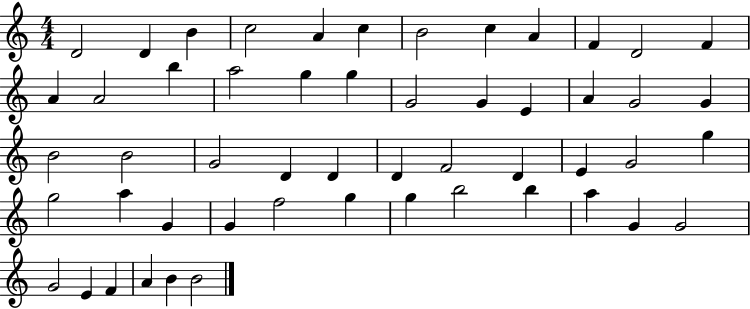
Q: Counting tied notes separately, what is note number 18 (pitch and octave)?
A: G5